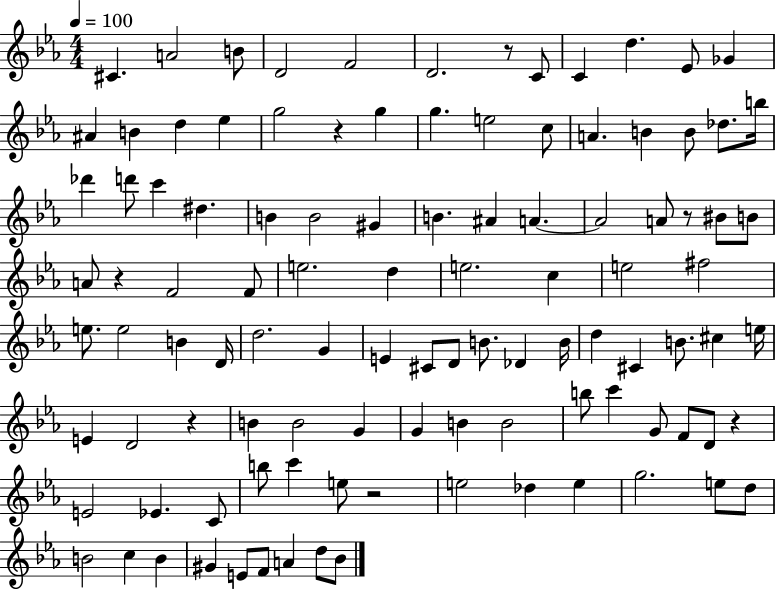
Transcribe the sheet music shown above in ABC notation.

X:1
T:
M:4/4
L:1/8
Q:1/4=100
K:Eb
^C3 =A4 =B | D4 F4 | D6 z C | C2 d3 E _G2 |
^A2 =B2 d2 e2 | g4 z2 g2 | g3 =e4 c | =A3 =B2 =B _d3/2 =b/2 |
_d'2 =d' c'2 ^d3 | =B2 =B4 ^G2 | =B3 ^A2 =A3- | =A4 =A z ^B =B |
=A z2 F4 F | =e6 d2 | =e6 c2 | =e4 ^f4 |
=e3/2 =e4 =B2 D/2 | d6 G2 | =E2 ^C D =B3/2 _D2 =B/2 | d2 ^C2 =B3/2 ^c2 =e/2 |
=E2 D4 z2 | =B2 =B4 G2 | G2 =B2 =B4 | =b c'2 G F D z2 |
=E4 _E3 C | =b c'2 =e z4 | =e4 _d2 =e2 | g6 =e d |
=B4 c2 =B2 | ^G2 =E F =A2 d B |]